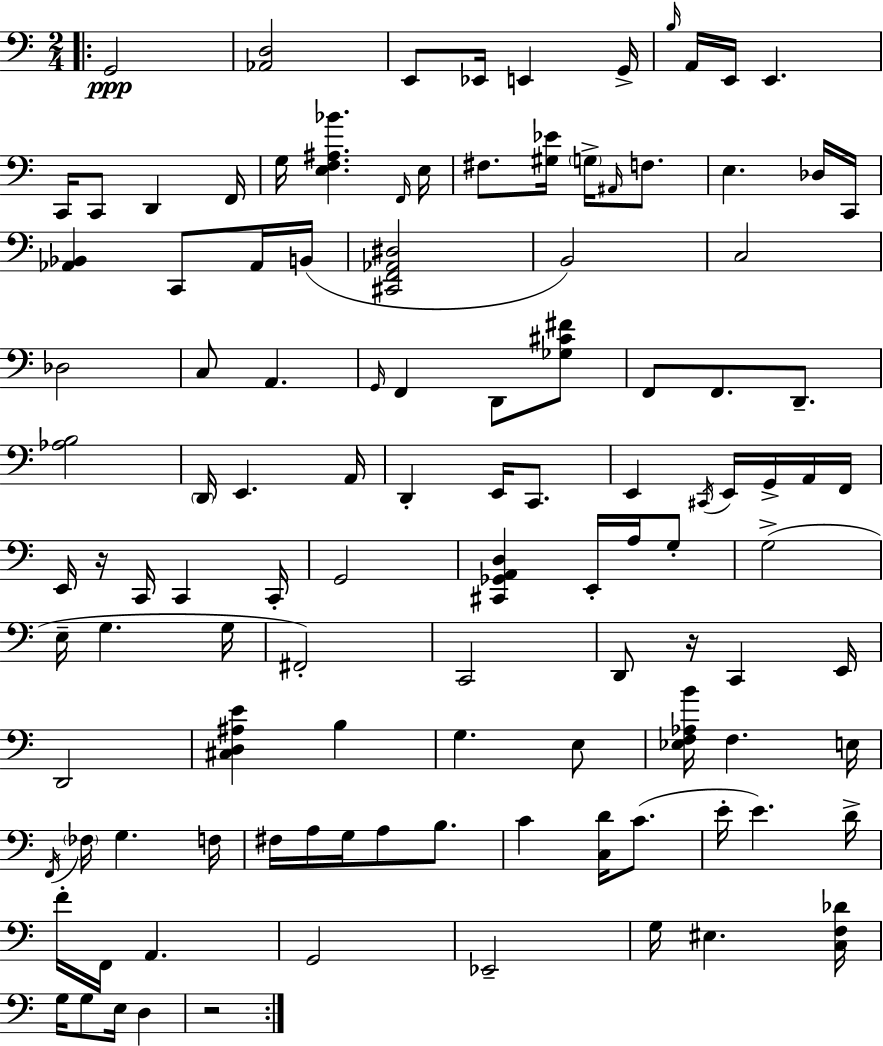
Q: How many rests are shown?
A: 3